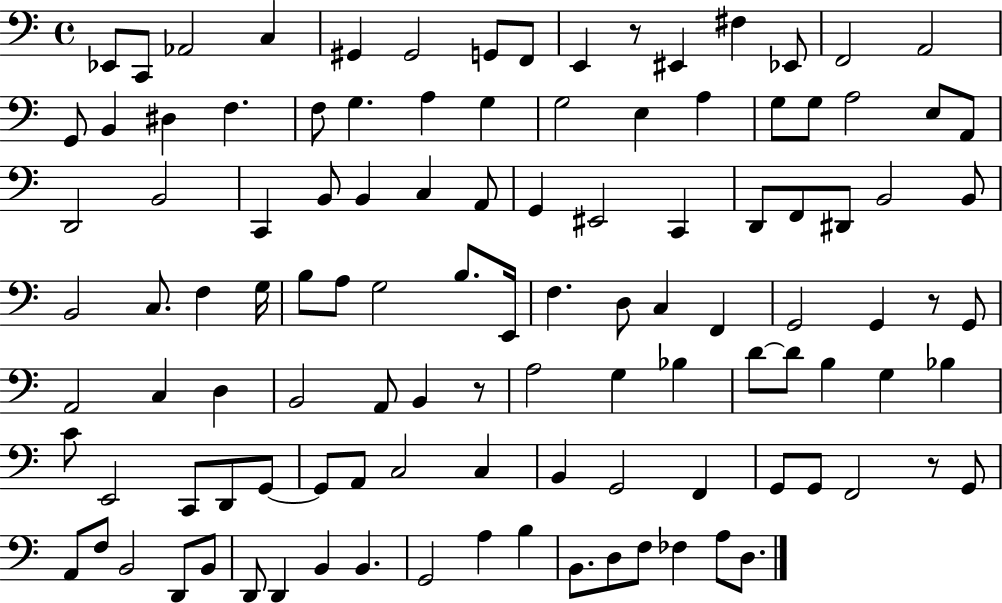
X:1
T:
M:C
L:1/8
K:C clef=bass
_E,, C,, _A,,4 C,2 | ^G,,2 ^G,,4 =G,, F,, | E,,2 z ^E,,2 ^F,2 _E,, | F,,4 A,,4 |
G,, B,,2 ^D,2 F,3 | F, G,3 A,2 G,2 | G,4 E,2 A,2 | G, G, A,4 E, A,, |
D,,4 B,,4 | C,,2 B,, B,,2 C,2 A,, | G,,2 ^E,,4 C,,2 | D,, F,, ^D,, B,,4 B,, |
B,,4 C,3/2 F,2 G,/2 | B, A, G,4 B,3/2 E,,/2 | F,3 D, C,2 F,,2 | G,,4 G,,2 z G,, |
A,,4 C,2 D,2 | B,,4 A,, B,,2 z | A,4 G,2 _B,2 | D- D B,2 G,2 _B,2 |
C E,,4 C,, D,, G,,- | G,, A,, C,4 C,2 | B,,2 G,,4 F,,2 | G,, G,, F,,4 z G,, |
A,, F, B,,4 D,, B,, | D,, D,,2 B,,2 B,,3 | G,,4 A,2 B,2 | B,,3/2 D, F, _F,2 A, D,3/2 |]